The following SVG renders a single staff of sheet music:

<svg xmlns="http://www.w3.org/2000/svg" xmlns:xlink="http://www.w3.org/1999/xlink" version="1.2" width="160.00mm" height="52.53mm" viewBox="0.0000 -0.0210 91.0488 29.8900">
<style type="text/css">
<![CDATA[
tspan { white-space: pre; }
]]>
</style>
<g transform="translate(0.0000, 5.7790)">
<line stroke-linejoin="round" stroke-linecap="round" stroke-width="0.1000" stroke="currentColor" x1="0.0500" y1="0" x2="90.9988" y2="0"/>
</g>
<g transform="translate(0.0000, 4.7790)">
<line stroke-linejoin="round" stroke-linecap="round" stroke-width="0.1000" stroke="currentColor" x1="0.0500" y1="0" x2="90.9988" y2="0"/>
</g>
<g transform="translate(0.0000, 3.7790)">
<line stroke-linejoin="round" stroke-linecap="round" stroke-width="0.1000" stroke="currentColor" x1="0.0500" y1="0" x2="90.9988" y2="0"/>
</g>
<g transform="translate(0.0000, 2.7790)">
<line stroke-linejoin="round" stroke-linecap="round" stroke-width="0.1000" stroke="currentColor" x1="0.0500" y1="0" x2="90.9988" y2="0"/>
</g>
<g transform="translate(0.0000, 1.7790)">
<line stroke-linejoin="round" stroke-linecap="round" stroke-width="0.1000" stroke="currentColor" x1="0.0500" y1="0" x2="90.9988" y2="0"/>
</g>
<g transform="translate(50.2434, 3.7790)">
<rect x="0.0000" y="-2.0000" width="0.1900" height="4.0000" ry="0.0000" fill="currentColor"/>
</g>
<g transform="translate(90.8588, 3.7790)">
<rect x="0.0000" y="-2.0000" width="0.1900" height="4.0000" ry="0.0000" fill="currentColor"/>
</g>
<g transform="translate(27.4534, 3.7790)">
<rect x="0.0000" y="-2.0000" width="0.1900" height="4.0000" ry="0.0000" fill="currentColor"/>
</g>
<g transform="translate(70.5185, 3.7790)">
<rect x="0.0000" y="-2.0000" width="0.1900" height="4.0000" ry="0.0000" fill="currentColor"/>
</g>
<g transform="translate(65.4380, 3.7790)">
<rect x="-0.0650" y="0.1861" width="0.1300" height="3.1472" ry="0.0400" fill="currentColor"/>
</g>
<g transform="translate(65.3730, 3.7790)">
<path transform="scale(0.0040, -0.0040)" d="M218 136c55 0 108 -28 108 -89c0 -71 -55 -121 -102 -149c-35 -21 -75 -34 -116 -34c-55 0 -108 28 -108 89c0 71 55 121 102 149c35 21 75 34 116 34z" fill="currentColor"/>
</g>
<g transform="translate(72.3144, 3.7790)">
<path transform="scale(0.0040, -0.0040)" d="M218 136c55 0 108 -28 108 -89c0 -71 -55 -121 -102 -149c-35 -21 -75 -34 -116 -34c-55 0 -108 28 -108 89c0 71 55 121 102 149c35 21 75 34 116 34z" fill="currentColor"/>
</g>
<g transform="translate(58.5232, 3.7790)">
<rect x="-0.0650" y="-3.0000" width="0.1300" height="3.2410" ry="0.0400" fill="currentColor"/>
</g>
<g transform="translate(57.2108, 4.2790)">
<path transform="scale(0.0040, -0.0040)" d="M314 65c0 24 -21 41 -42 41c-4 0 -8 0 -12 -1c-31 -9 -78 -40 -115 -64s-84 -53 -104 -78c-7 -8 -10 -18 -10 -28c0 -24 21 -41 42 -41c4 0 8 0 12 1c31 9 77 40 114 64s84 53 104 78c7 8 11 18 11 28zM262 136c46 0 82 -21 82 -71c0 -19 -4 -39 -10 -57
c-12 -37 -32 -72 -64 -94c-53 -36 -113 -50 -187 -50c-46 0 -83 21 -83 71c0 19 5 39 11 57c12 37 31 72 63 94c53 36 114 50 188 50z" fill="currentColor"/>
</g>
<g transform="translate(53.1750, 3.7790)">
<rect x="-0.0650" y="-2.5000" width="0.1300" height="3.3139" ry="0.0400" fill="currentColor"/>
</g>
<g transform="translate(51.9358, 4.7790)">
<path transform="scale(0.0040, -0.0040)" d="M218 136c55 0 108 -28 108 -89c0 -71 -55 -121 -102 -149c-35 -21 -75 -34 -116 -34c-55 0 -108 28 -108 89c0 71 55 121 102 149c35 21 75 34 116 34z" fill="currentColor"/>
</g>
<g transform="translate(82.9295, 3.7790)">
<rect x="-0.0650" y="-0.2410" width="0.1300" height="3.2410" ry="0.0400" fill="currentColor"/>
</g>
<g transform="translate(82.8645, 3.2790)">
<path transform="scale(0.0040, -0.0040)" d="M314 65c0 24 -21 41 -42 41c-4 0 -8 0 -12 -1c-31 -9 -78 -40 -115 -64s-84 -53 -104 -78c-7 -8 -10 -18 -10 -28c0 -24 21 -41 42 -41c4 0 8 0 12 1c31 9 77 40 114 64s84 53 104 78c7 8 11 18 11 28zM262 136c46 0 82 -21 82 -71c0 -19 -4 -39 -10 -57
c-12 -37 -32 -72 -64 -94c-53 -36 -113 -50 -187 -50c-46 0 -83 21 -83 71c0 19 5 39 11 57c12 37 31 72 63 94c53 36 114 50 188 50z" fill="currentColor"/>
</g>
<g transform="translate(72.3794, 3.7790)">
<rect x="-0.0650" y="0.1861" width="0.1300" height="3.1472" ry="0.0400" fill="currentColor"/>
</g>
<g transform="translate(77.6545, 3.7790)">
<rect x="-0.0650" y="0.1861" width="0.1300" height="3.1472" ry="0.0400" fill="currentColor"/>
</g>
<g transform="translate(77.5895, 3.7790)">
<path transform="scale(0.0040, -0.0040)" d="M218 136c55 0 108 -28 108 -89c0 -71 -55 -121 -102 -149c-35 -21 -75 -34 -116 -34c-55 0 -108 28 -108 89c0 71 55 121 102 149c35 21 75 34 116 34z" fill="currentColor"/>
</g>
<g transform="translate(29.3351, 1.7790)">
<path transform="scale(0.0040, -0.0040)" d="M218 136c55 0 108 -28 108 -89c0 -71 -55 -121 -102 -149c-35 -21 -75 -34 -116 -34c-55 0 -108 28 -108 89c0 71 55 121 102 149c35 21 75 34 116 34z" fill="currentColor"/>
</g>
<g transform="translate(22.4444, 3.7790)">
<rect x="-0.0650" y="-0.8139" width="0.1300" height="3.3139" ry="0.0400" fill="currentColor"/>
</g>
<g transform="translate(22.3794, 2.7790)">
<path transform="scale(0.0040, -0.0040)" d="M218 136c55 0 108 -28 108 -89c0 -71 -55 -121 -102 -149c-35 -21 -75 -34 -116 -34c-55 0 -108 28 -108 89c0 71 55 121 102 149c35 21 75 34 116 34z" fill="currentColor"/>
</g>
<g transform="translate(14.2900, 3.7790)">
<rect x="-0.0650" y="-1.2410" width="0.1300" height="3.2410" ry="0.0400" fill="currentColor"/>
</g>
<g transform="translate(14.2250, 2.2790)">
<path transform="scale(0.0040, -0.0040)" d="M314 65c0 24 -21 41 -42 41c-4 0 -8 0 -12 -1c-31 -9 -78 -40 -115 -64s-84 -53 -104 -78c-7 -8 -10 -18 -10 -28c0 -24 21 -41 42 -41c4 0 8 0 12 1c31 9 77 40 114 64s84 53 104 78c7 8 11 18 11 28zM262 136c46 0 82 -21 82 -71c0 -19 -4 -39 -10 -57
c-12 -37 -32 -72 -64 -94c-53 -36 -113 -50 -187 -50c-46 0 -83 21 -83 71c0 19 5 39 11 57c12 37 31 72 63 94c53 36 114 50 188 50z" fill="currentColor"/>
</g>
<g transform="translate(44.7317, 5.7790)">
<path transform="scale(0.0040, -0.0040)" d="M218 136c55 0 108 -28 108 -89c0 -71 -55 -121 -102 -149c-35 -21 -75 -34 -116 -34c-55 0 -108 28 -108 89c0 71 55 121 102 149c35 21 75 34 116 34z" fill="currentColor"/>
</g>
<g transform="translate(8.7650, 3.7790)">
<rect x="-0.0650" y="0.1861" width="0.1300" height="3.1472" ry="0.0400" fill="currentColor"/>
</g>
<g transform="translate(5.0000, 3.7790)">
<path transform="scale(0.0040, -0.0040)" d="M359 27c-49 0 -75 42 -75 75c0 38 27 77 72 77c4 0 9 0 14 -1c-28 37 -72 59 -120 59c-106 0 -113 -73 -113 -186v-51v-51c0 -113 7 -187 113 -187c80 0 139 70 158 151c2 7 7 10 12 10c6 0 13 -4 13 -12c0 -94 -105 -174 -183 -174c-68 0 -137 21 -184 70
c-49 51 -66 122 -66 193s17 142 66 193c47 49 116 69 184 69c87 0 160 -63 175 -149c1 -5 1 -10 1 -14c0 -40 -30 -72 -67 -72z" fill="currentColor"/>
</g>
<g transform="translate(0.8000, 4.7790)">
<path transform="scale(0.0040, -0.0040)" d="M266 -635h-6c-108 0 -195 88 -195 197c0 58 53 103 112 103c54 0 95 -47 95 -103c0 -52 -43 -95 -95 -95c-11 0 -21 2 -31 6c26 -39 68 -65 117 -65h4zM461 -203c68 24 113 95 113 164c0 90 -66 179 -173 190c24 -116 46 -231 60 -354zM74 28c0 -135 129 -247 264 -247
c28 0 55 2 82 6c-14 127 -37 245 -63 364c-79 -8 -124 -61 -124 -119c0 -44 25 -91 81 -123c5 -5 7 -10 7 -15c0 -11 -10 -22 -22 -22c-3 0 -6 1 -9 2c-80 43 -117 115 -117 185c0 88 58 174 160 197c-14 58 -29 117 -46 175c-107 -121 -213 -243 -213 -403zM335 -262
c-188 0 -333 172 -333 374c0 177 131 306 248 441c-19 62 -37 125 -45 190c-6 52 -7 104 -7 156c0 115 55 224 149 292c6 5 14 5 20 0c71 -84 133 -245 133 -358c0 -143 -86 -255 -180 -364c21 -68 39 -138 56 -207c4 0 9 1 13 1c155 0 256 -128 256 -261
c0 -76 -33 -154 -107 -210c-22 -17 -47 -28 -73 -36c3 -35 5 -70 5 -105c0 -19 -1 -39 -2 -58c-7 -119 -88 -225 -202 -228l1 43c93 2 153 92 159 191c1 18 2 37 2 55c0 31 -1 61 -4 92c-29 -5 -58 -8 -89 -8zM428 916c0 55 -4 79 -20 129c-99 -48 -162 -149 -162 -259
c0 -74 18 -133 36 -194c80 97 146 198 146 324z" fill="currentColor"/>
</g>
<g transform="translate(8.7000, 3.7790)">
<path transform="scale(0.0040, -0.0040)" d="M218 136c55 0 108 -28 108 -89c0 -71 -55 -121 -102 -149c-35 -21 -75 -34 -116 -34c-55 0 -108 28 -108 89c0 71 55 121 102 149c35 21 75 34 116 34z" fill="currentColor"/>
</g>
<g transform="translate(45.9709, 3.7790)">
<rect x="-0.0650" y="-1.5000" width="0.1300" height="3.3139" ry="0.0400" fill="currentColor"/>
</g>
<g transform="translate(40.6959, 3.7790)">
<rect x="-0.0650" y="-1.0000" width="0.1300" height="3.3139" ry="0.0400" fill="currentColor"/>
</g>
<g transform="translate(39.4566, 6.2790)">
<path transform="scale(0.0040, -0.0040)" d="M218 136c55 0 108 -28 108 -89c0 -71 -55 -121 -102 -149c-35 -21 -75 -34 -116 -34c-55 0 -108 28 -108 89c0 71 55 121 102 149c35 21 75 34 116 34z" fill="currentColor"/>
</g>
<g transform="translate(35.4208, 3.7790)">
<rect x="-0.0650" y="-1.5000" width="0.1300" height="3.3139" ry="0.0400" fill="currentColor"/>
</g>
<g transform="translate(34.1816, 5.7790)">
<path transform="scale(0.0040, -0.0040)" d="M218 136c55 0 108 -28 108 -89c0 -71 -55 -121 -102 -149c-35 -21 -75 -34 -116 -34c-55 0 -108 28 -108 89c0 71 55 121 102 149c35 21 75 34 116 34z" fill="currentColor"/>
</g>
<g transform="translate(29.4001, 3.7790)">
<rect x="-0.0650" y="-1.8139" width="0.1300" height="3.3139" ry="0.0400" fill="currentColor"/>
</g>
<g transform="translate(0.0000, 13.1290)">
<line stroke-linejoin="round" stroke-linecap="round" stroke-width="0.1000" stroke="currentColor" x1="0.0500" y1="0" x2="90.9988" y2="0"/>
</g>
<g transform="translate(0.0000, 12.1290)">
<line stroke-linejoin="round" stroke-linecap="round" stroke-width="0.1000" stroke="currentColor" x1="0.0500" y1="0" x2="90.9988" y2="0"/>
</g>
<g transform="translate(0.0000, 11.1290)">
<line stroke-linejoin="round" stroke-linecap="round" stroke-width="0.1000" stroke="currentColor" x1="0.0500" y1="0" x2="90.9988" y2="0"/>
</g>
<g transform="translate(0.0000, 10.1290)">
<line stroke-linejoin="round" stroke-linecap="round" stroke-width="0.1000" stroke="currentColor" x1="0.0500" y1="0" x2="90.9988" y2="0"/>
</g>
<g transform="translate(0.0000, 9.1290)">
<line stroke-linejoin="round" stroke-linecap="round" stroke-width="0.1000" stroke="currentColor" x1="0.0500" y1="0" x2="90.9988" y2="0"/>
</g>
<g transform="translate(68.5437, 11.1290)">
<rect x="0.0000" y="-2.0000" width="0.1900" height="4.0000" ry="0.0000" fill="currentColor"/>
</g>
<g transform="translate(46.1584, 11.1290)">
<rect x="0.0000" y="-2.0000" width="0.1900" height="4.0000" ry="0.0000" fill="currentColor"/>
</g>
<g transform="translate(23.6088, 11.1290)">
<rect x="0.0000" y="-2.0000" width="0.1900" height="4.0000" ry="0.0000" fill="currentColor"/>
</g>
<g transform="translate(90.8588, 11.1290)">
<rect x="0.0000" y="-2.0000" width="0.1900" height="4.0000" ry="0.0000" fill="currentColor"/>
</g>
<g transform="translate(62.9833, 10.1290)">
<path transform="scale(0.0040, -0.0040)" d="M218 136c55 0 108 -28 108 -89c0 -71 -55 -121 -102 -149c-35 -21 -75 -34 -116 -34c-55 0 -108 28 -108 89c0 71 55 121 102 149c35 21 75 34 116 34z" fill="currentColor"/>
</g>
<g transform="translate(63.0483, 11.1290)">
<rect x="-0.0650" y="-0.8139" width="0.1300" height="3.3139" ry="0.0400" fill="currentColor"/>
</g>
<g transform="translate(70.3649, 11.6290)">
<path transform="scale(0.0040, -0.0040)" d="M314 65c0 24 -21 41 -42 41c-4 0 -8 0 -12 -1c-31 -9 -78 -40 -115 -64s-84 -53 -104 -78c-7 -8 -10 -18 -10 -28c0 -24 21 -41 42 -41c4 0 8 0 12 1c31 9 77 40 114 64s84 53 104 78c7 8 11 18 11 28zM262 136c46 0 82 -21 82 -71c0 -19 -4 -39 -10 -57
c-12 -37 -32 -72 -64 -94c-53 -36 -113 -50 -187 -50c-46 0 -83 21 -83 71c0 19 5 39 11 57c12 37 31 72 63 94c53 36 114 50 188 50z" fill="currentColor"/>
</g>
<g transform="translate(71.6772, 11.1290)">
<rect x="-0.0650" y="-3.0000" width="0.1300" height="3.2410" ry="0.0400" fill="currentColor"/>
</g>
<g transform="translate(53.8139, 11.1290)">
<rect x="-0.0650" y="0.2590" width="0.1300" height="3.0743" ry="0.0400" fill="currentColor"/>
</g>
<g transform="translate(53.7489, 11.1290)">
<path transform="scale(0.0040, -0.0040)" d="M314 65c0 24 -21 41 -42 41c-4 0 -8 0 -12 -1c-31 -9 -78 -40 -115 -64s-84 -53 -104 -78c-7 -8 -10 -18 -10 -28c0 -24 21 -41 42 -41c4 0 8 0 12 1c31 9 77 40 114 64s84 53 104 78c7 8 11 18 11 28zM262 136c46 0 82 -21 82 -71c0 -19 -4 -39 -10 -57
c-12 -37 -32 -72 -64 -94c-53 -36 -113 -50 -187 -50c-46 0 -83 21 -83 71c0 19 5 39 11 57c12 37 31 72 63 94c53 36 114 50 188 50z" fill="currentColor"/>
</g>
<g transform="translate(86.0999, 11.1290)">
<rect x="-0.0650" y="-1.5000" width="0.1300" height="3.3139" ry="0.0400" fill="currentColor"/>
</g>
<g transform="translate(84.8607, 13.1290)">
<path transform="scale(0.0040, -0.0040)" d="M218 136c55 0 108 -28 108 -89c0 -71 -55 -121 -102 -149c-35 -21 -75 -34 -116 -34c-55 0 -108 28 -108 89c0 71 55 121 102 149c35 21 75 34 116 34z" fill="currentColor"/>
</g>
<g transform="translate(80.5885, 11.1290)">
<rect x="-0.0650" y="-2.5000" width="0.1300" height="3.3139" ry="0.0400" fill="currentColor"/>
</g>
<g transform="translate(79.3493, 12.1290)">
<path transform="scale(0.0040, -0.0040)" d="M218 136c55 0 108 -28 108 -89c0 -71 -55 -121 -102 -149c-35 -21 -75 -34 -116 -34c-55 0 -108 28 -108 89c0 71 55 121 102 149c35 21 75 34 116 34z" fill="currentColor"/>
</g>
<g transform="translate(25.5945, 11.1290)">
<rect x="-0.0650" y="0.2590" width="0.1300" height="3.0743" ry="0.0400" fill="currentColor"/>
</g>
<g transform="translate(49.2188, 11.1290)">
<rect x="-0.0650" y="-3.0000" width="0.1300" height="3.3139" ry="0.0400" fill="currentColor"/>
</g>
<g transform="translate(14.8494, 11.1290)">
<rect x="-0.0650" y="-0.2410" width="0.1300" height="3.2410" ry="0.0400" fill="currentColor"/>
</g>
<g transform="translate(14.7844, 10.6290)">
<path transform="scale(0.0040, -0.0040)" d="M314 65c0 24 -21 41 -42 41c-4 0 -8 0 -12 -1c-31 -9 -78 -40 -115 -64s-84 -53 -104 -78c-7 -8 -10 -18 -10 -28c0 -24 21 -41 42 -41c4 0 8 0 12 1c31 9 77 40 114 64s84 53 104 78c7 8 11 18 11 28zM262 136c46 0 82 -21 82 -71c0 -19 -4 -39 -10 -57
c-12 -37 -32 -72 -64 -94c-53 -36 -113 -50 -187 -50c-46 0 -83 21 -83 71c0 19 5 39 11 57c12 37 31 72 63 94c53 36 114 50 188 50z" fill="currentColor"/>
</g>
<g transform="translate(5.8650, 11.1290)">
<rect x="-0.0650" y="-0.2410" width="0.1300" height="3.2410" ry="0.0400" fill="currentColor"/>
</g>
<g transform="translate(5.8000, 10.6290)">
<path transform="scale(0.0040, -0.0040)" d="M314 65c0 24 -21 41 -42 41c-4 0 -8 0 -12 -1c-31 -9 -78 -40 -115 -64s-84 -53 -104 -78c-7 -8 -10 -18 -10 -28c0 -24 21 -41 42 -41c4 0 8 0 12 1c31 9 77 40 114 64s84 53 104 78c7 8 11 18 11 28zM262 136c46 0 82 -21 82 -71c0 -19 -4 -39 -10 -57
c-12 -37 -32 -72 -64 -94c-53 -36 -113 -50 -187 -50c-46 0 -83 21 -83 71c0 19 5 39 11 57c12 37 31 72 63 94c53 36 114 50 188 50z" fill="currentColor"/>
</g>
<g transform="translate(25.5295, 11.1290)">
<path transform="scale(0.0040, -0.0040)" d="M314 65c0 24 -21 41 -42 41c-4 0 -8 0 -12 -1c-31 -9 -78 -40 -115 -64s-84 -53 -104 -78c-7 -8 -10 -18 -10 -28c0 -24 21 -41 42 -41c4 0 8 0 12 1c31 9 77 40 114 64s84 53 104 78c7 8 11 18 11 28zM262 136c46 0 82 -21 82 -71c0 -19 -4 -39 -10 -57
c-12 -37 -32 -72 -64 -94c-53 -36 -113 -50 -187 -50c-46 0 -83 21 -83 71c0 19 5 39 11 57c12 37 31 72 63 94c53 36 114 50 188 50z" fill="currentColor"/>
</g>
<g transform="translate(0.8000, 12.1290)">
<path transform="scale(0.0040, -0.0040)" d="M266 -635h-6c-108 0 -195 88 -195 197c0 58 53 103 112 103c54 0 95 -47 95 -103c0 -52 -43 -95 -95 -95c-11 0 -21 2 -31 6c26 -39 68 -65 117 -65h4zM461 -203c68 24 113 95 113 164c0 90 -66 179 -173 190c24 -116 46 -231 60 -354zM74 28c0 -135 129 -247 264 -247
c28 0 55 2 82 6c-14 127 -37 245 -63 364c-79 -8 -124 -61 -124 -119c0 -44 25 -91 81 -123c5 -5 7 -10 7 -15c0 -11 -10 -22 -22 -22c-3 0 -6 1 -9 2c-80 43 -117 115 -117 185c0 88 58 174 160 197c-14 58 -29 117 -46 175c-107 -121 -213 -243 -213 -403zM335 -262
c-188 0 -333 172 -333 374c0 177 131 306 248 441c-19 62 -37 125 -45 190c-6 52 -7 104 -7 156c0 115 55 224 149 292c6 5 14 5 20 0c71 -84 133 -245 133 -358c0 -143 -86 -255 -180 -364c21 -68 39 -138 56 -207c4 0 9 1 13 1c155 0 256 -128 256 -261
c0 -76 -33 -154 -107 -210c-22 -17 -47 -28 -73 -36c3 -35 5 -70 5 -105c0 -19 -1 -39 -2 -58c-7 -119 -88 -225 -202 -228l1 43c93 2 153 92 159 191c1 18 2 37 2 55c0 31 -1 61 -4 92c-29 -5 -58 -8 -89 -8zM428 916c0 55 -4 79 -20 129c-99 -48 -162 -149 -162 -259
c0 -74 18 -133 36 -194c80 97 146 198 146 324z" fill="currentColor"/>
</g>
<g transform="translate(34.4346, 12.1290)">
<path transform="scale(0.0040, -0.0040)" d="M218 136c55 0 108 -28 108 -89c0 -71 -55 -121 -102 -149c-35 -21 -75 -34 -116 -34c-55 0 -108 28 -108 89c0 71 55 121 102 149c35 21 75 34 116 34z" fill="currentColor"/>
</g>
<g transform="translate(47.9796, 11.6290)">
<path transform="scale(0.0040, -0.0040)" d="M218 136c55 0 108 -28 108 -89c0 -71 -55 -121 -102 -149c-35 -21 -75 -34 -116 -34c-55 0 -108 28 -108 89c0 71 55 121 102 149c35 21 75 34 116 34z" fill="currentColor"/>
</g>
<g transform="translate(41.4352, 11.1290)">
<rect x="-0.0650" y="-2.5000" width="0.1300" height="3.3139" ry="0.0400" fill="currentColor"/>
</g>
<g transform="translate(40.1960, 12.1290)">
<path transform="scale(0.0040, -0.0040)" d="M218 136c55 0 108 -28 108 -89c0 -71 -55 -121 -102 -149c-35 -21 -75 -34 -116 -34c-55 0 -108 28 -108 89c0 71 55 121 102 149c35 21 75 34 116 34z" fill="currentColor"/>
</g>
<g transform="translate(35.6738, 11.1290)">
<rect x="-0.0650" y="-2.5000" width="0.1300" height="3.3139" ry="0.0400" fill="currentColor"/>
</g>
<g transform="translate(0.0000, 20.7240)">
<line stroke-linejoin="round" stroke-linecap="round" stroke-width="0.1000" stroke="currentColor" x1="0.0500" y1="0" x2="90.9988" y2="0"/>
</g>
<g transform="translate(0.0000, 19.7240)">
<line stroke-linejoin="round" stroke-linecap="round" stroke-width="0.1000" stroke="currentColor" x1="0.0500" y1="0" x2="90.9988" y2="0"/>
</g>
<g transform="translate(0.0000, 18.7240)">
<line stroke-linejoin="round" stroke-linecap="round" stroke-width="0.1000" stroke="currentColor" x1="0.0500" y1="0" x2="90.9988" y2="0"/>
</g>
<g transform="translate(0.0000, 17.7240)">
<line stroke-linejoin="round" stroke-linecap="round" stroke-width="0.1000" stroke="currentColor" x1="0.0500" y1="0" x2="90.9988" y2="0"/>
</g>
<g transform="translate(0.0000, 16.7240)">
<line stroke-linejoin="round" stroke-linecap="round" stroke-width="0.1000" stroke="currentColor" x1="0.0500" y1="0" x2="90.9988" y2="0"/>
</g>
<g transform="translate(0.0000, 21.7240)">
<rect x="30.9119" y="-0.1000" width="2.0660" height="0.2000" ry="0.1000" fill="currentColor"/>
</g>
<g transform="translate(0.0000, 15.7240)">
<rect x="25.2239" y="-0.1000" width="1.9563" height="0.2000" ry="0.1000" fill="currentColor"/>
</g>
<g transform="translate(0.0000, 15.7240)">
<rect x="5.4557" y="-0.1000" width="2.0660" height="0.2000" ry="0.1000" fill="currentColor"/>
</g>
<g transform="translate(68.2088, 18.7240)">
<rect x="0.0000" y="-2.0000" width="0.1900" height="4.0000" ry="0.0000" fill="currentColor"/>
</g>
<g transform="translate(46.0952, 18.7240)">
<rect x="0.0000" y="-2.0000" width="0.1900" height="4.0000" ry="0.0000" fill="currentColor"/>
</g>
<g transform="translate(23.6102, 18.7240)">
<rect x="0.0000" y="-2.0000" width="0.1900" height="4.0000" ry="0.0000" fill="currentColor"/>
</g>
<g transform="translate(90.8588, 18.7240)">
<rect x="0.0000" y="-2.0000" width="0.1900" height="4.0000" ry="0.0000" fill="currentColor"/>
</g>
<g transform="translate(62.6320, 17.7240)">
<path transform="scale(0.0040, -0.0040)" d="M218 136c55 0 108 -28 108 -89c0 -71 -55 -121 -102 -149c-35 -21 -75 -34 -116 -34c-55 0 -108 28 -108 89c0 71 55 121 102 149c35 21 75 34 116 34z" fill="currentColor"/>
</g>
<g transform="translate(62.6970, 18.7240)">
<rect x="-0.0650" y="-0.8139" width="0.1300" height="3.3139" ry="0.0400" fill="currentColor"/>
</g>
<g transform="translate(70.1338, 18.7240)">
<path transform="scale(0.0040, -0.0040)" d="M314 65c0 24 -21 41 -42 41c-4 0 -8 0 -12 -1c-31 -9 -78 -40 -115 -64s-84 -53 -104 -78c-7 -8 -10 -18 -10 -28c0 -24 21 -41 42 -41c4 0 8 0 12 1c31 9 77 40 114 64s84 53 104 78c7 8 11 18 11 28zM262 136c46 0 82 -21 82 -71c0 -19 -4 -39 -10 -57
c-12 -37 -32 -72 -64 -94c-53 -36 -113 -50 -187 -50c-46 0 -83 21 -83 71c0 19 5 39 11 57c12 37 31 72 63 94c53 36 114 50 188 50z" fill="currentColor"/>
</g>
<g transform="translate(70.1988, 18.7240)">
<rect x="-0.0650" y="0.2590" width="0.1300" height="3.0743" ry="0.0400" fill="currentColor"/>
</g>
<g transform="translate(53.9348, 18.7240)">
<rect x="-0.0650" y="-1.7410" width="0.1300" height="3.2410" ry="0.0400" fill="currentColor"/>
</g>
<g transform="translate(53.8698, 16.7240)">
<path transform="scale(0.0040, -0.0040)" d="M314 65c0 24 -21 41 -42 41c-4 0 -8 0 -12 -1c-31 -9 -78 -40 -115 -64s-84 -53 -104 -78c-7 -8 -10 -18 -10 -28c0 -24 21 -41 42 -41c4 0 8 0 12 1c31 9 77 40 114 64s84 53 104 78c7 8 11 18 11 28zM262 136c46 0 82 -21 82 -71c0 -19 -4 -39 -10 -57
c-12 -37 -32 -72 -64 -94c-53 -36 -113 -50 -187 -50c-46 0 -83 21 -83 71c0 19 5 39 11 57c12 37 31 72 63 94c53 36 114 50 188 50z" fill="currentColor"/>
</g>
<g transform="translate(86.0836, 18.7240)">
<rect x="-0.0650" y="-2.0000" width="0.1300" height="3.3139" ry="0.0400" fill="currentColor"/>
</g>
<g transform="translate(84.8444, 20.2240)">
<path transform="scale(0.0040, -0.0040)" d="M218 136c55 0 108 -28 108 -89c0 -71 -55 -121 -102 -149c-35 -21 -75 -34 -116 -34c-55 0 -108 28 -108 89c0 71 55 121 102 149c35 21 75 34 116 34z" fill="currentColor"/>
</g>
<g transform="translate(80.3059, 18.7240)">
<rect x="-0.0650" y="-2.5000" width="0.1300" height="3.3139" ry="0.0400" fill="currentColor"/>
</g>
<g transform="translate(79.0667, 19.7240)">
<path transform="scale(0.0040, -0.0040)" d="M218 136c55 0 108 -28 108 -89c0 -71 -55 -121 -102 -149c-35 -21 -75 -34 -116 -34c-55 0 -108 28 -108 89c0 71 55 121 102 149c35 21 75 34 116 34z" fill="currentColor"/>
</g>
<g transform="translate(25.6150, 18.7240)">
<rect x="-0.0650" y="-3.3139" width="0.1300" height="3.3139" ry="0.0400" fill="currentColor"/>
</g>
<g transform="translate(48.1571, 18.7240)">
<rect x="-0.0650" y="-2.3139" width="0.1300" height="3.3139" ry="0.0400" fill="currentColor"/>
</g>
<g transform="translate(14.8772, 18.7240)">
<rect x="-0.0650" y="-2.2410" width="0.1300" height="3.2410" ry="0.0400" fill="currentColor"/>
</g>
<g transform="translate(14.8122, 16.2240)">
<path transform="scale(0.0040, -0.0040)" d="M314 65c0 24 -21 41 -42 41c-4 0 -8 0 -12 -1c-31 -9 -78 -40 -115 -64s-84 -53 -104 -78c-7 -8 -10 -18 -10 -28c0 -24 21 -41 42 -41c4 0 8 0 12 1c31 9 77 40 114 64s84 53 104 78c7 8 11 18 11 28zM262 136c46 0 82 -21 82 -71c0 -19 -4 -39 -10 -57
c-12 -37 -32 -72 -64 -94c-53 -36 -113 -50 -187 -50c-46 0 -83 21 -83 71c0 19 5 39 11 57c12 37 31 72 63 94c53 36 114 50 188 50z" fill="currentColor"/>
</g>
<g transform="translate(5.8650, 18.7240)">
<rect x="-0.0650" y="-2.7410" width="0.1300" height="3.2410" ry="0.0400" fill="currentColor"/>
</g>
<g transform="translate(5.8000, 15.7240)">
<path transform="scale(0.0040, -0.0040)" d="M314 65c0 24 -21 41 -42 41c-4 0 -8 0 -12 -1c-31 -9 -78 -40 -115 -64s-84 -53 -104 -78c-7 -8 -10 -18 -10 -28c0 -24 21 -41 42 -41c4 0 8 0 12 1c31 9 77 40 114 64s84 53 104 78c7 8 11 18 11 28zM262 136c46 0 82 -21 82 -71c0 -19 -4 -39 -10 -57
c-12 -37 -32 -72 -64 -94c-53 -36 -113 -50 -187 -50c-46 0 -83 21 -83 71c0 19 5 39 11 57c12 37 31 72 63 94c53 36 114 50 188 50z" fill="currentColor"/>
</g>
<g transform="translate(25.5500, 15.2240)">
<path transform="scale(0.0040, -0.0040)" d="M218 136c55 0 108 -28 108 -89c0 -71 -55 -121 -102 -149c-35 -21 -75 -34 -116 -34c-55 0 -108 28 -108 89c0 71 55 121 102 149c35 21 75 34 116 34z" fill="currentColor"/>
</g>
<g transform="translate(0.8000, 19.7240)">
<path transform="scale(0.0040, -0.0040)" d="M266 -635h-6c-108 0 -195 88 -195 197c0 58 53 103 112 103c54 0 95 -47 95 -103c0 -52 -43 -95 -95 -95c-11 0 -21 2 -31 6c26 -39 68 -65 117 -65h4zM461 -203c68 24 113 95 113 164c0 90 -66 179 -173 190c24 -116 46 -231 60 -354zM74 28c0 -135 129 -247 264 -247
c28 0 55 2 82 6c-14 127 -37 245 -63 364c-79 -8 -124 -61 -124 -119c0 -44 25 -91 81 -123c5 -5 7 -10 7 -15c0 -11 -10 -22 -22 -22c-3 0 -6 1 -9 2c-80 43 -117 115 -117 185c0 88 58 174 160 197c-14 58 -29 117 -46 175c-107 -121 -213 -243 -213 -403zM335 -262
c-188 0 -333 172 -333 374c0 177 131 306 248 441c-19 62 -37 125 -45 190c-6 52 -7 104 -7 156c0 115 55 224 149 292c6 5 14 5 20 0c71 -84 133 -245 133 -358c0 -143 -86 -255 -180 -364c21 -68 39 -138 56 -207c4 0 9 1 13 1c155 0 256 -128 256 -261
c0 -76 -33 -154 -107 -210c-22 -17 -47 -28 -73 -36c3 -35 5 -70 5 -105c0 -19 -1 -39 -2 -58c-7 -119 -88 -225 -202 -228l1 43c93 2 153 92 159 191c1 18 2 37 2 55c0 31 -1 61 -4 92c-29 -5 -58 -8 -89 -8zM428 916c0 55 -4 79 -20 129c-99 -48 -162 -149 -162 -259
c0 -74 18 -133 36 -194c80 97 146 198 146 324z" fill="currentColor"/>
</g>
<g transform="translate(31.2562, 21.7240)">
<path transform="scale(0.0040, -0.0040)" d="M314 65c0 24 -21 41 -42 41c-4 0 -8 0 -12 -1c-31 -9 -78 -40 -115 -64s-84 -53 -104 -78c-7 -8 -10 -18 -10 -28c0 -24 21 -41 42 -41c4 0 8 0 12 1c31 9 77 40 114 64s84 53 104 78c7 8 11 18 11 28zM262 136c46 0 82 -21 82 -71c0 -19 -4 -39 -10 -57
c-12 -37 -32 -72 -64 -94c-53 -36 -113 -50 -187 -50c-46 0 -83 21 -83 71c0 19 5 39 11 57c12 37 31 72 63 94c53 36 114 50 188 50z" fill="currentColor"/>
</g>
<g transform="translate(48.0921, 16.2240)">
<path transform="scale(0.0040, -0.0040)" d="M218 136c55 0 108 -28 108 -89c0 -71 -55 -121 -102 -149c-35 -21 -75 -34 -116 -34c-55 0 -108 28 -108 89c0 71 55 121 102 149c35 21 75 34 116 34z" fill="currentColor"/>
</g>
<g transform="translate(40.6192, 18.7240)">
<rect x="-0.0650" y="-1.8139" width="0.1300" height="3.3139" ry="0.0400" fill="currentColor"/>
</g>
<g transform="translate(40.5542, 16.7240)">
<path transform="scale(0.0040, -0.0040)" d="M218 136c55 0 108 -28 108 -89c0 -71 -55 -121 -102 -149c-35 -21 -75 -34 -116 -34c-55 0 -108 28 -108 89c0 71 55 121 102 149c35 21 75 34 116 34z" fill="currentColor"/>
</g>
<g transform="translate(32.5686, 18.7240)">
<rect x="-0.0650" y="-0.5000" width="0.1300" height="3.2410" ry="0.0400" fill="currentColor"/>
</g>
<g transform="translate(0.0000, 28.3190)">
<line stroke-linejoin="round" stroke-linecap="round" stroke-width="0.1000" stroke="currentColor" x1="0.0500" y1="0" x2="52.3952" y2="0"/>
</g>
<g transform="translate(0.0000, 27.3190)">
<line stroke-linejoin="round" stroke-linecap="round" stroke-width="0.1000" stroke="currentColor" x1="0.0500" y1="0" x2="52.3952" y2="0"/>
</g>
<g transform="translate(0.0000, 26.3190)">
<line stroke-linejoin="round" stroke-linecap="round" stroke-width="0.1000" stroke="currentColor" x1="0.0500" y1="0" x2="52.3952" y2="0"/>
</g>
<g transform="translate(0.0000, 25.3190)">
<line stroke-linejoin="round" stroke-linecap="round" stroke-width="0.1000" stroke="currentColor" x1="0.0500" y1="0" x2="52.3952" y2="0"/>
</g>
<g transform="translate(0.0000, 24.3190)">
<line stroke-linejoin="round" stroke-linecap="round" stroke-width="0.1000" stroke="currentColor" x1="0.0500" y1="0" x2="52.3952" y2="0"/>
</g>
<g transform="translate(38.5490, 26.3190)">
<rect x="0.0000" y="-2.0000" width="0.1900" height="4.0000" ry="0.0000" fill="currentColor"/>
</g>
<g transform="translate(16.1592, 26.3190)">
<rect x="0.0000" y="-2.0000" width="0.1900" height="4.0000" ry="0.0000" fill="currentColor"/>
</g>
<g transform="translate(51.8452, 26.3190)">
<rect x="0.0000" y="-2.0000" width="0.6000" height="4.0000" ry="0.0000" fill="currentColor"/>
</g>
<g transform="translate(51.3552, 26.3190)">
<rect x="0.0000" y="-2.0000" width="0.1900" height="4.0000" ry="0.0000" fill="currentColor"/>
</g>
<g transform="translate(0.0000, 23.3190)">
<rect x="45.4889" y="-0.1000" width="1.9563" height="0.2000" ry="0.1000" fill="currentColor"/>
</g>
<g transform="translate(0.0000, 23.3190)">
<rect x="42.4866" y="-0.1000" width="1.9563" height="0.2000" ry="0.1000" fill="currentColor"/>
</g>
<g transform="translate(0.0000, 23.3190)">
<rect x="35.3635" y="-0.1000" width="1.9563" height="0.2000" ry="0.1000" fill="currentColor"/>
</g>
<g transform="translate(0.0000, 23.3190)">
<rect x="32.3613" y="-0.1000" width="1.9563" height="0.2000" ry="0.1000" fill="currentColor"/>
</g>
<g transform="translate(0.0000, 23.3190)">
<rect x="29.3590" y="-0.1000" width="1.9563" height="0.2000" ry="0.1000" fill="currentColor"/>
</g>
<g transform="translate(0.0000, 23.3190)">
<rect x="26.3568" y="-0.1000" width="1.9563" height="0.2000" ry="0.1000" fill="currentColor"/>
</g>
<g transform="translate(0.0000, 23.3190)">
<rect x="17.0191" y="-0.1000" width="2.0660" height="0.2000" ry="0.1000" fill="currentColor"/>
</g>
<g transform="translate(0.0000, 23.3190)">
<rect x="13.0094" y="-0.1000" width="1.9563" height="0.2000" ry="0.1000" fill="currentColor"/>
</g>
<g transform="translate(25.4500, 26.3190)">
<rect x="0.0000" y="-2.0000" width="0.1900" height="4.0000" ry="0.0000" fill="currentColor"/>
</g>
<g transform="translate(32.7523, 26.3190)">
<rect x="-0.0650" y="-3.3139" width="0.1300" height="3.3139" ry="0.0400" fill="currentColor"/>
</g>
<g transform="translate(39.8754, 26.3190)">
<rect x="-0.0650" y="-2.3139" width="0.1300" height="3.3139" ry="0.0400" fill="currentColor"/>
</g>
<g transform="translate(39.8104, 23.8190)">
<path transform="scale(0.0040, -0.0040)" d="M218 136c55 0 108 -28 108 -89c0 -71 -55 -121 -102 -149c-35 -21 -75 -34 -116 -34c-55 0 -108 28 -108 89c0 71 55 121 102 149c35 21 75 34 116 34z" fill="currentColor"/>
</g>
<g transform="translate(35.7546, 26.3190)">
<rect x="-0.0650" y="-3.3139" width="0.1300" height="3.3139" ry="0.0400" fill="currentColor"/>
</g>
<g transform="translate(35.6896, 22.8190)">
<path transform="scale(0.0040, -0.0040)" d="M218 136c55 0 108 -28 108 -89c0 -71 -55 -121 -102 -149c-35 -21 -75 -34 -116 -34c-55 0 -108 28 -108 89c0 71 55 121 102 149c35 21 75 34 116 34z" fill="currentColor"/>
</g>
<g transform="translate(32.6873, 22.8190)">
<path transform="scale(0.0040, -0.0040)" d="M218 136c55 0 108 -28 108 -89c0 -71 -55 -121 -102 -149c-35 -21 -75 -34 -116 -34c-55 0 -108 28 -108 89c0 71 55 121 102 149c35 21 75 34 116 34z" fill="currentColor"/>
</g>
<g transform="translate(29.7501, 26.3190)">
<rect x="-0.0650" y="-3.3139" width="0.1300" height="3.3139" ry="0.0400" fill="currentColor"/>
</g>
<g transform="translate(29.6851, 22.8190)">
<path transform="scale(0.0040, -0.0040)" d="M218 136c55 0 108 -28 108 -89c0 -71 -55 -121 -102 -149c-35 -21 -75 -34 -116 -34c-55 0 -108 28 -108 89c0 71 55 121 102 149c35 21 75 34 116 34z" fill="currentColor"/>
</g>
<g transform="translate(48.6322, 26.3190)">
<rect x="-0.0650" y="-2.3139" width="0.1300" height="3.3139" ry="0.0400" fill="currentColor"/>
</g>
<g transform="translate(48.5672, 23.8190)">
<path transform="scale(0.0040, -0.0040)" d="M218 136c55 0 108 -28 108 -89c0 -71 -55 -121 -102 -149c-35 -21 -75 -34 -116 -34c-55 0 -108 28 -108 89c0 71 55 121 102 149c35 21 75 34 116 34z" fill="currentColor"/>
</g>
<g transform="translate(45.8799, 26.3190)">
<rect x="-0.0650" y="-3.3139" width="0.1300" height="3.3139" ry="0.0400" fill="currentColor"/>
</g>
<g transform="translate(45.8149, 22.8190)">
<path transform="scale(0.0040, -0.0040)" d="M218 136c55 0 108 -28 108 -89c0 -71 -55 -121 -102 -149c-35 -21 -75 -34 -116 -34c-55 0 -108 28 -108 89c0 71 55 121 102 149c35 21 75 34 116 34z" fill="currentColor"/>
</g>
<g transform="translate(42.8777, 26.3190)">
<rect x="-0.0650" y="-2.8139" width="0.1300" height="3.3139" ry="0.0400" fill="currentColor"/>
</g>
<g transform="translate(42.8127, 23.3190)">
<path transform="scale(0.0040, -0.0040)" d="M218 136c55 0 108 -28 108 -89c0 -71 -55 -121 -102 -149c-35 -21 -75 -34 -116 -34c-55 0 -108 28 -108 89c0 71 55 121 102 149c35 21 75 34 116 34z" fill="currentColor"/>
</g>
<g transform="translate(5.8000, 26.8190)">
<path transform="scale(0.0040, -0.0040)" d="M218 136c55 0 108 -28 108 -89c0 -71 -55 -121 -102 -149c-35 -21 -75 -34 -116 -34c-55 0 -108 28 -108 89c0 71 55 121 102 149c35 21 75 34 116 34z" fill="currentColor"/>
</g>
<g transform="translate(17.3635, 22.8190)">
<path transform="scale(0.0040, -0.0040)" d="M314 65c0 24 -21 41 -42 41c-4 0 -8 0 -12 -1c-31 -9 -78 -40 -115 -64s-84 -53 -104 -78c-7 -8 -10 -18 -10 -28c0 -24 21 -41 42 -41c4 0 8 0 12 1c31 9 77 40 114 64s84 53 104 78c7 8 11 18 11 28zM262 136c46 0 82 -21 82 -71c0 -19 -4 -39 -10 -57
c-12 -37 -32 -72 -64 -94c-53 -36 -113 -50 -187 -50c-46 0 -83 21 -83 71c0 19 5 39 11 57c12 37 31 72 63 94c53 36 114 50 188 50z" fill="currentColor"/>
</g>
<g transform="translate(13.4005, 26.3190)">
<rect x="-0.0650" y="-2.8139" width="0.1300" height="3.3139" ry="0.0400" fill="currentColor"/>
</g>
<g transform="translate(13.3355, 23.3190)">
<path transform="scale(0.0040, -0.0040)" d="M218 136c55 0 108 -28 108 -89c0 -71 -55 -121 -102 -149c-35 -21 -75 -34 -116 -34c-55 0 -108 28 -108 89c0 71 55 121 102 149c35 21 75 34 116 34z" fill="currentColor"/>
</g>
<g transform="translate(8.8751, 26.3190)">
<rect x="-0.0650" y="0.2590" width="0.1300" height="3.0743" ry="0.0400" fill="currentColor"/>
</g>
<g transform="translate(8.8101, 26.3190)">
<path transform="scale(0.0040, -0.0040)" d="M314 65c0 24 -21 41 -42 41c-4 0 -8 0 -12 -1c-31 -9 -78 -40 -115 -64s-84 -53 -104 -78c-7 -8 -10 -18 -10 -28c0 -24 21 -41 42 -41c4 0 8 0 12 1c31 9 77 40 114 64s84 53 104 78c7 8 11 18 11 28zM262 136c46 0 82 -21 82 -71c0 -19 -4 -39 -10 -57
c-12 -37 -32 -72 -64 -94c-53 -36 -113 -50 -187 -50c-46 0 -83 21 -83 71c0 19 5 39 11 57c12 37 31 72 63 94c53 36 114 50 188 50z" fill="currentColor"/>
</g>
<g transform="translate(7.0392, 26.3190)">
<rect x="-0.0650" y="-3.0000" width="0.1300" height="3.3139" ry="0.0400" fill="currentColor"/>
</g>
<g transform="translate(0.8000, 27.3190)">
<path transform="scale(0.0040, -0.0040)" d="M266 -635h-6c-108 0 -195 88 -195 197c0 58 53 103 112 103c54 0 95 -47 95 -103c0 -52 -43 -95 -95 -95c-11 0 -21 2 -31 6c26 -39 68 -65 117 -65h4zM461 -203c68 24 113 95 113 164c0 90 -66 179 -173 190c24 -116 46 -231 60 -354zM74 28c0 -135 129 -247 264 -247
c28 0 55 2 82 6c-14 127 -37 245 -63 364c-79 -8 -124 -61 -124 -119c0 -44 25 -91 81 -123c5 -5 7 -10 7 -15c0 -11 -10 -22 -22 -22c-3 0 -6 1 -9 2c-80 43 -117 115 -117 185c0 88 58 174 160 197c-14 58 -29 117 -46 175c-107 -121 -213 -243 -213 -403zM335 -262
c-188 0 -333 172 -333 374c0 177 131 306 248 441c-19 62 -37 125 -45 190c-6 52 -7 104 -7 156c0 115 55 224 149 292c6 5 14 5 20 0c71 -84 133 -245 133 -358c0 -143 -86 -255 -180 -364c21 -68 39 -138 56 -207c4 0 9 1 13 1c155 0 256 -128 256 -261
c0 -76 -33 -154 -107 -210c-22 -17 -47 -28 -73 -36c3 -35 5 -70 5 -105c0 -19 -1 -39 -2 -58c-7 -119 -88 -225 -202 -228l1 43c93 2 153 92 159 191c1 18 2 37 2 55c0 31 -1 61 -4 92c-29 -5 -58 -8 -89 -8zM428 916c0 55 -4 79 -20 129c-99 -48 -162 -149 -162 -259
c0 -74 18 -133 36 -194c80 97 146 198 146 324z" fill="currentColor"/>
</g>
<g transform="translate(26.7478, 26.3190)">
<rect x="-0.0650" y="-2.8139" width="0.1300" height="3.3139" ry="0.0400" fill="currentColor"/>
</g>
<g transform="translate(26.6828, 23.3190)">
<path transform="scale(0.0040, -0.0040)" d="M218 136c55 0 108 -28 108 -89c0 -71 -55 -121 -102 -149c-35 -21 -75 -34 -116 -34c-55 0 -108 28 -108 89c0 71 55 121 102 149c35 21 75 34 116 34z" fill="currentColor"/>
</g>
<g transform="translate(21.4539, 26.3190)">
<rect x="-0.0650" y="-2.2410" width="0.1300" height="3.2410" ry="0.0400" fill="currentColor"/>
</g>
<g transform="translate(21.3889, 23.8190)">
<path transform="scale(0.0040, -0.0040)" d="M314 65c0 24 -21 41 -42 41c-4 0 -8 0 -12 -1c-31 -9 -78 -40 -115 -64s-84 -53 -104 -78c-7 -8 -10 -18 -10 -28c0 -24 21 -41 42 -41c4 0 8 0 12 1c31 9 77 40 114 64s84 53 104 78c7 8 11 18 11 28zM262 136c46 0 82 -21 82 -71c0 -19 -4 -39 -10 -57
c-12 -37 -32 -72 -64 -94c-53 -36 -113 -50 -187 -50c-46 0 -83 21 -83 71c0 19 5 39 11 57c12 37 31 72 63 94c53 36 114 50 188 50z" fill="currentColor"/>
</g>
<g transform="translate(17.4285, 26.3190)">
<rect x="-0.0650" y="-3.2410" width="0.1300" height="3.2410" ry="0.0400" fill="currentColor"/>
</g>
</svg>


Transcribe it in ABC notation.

X:1
T:
M:C
L:1/8
K:C
B2 e4 d2 | f2 E2 D2 E2 | G2 A4 B2 | B2 B2 c4 |
c4 c4 | B4 G2 G2 | A2 B4 d2 | A4 G2 E2 |
a4 g4 | b2 C4 f2 | g2 f4 d2 | B4 G2 F2 |
A2 B4 a2 | b4 g4 | a2 b2 b2 b2 | g2 a2 b2 g2 |]